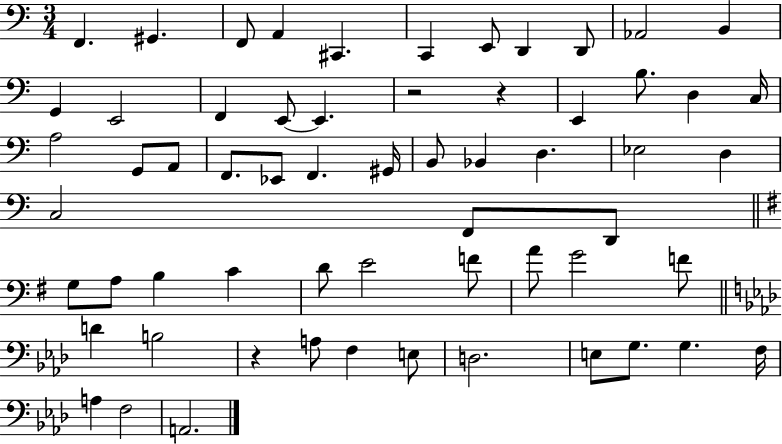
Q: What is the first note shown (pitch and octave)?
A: F2